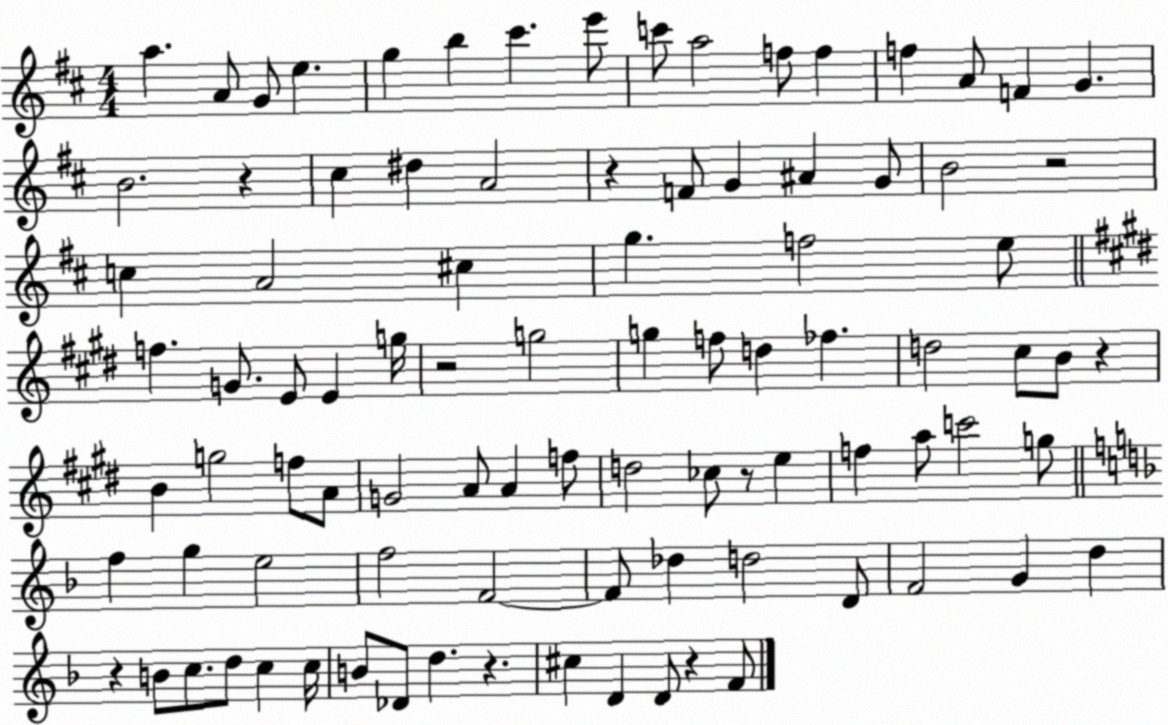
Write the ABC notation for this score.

X:1
T:
M:4/4
L:1/8
K:D
a3 A G e3 | g2 b2 c'3 e' | =c' a4 =f =f2 | =f2 A =F2 G3 |
B6 z2 | c2 ^d2 A4 | z2 =F G2 ^A2 G | B4 z4 |
=c2 A4 ^c2 | g3 =f4 e ||
K:E
=f3 =G3/2 E E2 =g/2 | z4 =g4 | =g2 =f =d2 _f3 | =d4 c B z2 |
B2 =g4 =f A | =G4 A A2 =f | =d4 _c z e2 | =f2 a =c'4 =g ||
K:F
f2 g2 e4 | f4 F4- | F _d2 =d4 =D | F4 G2 d2 |
z2 =B c3/2 d c2 c/2 | =B _D =d3 z3 | ^c2 D2 D z2 F |]